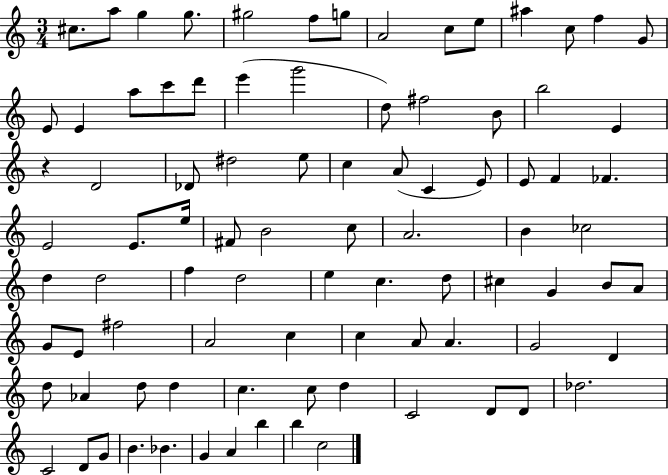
X:1
T:
M:3/4
L:1/8
K:C
^c3/2 a g2 g3/2 | ^g4 f =g | A4 c e | ^a2 c f2 G |
E E2 a c' d' | (e'2 g'4 | d) ^f4 B | b4 E2 |
z2 D4 | _D ^d4 e | c2 (A C2 E) | E F2 _F3 |
E4 E3/2 e/2 | ^F B4 c | A6 | B2 _c4 |
d2 d4 | f2 d4 | e2 c3 d | ^c2 G2 B A |
G E ^f4 | A4 c2 | c2 A A3 | G4 D2 |
d _A2 d d2 | c3 c d2 | C4 D D | _d6 |
C4 D G | B3 _B3 | G2 A2 b2 | b2 c4 |]